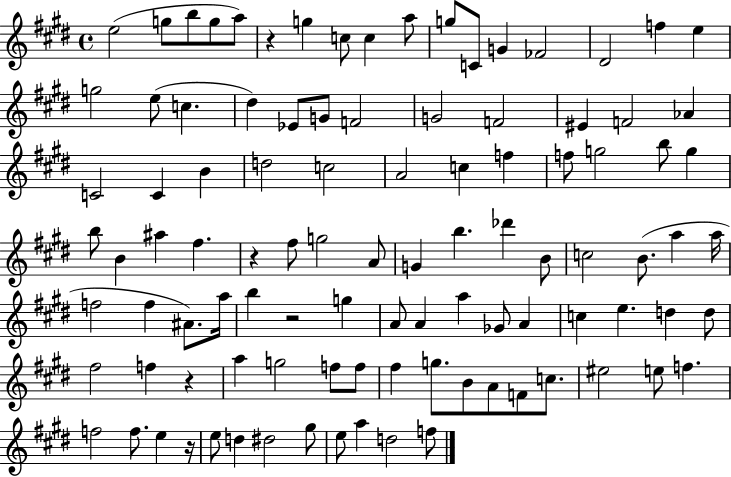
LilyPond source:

{
  \clef treble
  \time 4/4
  \defaultTimeSignature
  \key e \major
  e''2( g''8 b''8 g''8 a''8) | r4 g''4 c''8 c''4 a''8 | g''8 c'8 g'4 fes'2 | dis'2 f''4 e''4 | \break g''2 e''8( c''4. | dis''4) ees'8 g'8 f'2 | g'2 f'2 | eis'4 f'2 aes'4 | \break c'2 c'4 b'4 | d''2 c''2 | a'2 c''4 f''4 | f''8 g''2 b''8 g''4 | \break b''8 b'4 ais''4 fis''4. | r4 fis''8 g''2 a'8 | g'4 b''4. des'''4 b'8 | c''2 b'8.( a''4 a''16 | \break f''2 f''4 ais'8.) a''16 | b''4 r2 g''4 | a'8 a'4 a''4 ges'8 a'4 | c''4 e''4. d''4 d''8 | \break fis''2 f''4 r4 | a''4 g''2 f''8 f''8 | fis''4 g''8. b'8 a'8 f'8 c''8. | eis''2 e''8 f''4. | \break f''2 f''8. e''4 r16 | e''8 d''4 dis''2 gis''8 | e''8 a''4 d''2 f''8 | \bar "|."
}